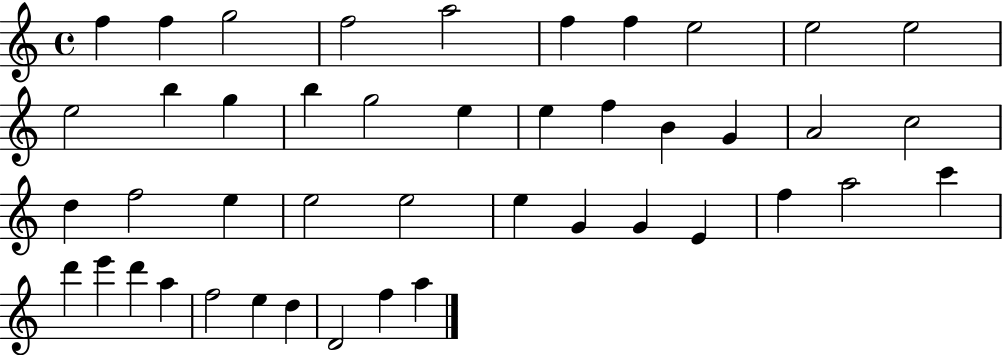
F5/q F5/q G5/h F5/h A5/h F5/q F5/q E5/h E5/h E5/h E5/h B5/q G5/q B5/q G5/h E5/q E5/q F5/q B4/q G4/q A4/h C5/h D5/q F5/h E5/q E5/h E5/h E5/q G4/q G4/q E4/q F5/q A5/h C6/q D6/q E6/q D6/q A5/q F5/h E5/q D5/q D4/h F5/q A5/q